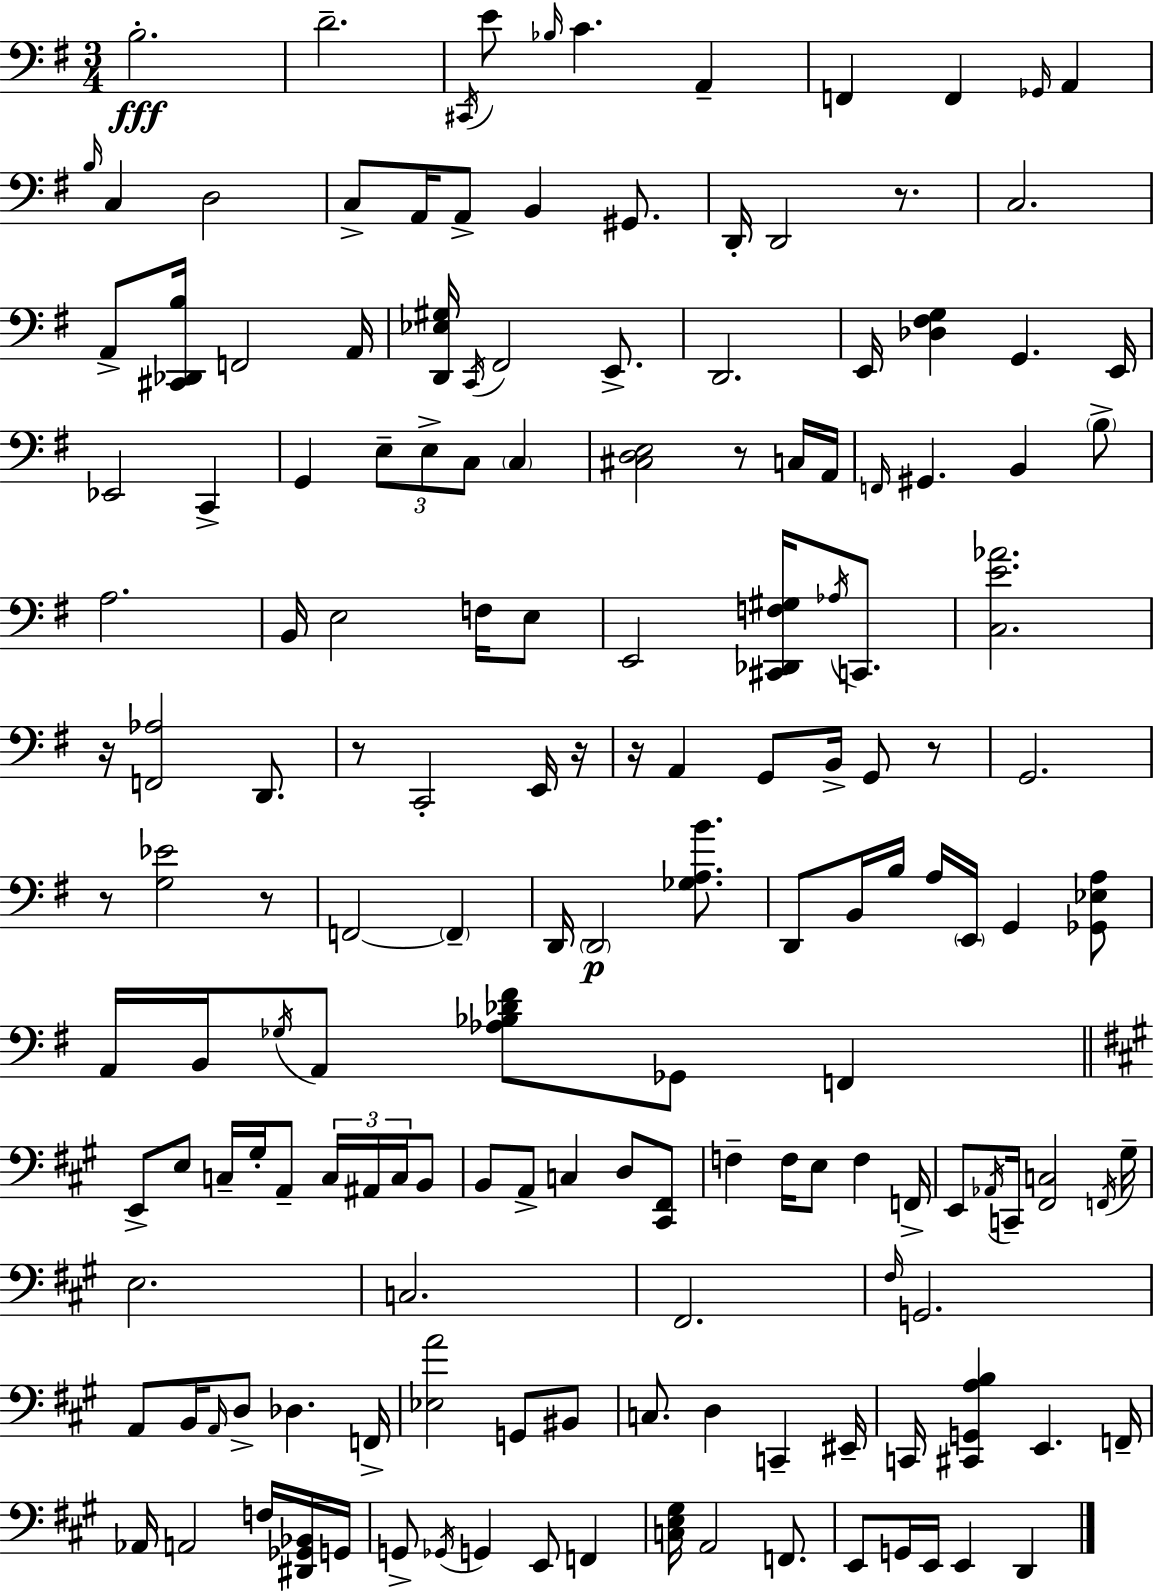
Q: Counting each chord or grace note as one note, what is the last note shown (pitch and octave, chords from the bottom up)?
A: D2